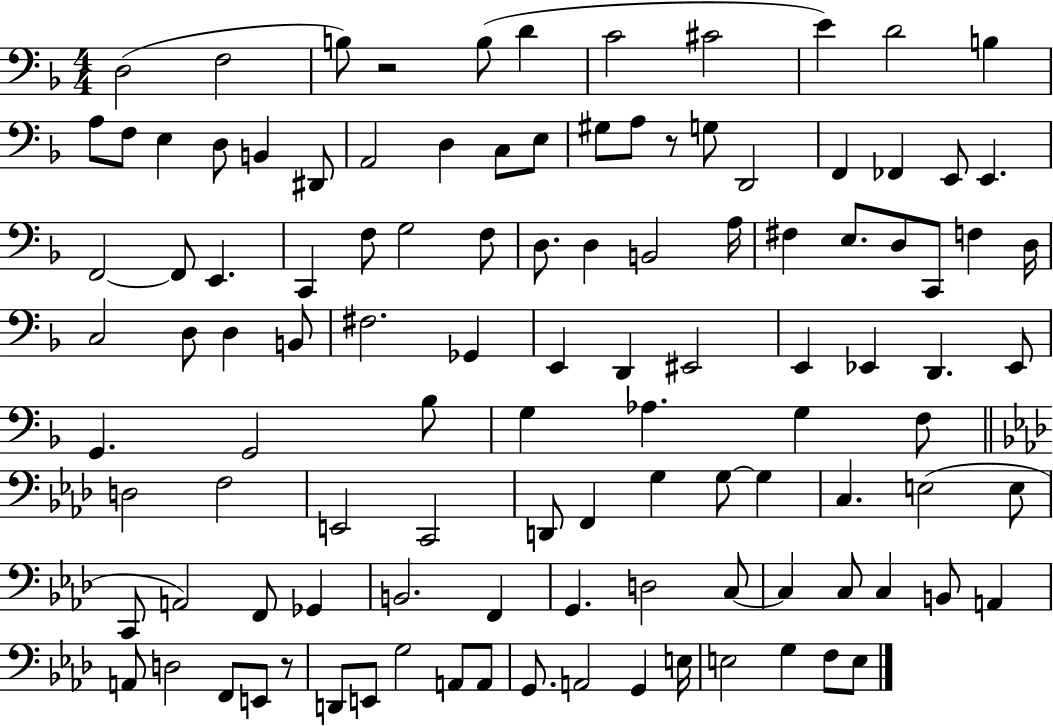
X:1
T:
M:4/4
L:1/8
K:F clef=bass
(D,4 F,4 | =B,) z4 (=B, D2 | C4 ^C4 | E2) D4 =B,2 |
A, F, E,2 D, =B,,2 ^D,, | A,,4 D,2 C, E, | ^G, A, z =G, D,,4 | F,,2 _F,,2 E,, E,,3 |
F,,4- F,, E,,3 | C,,2 F, G,4 F, | D,3/2 D,2 =B,,4 A,/2 | ^F,2 E,3/2 D, C,, =F,2 D,/2 |
C,4 D, D,2 =B,, | ^F,6 _G,,2 | E,,2 D,,2 ^E,,4 | E,,2 _E,,2 D,,3 _E,, |
G,,3 G,,4 B, | G,2 _A,3 G,2 F, ||
K:Fm clef=bass
=D,4 F,4 | =E,,4 C,,4 | =D,, F,,2 G,2 G,- G,2 | C,3 (=E,4 =E, |
C,, =A,,4) F,, _G,,2 | =B,,6 F,,2 | G,,3 =D,4 C,- | C,2 C, C,2 =B,, =A,,2 |
=A,, =D,4 F,, =E,, z | =D,, =E,, G,4 =A,, =A,, | G,,3/2 =A,,4 G,,2 =E,/2 | =E,4 G,2 F, =E, |]